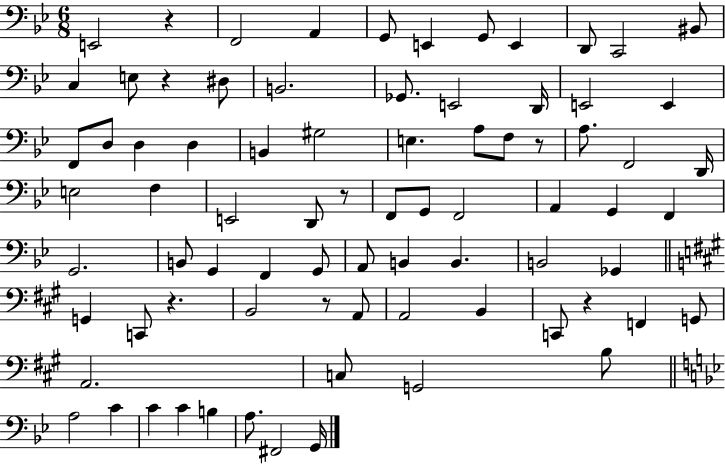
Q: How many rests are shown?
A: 7